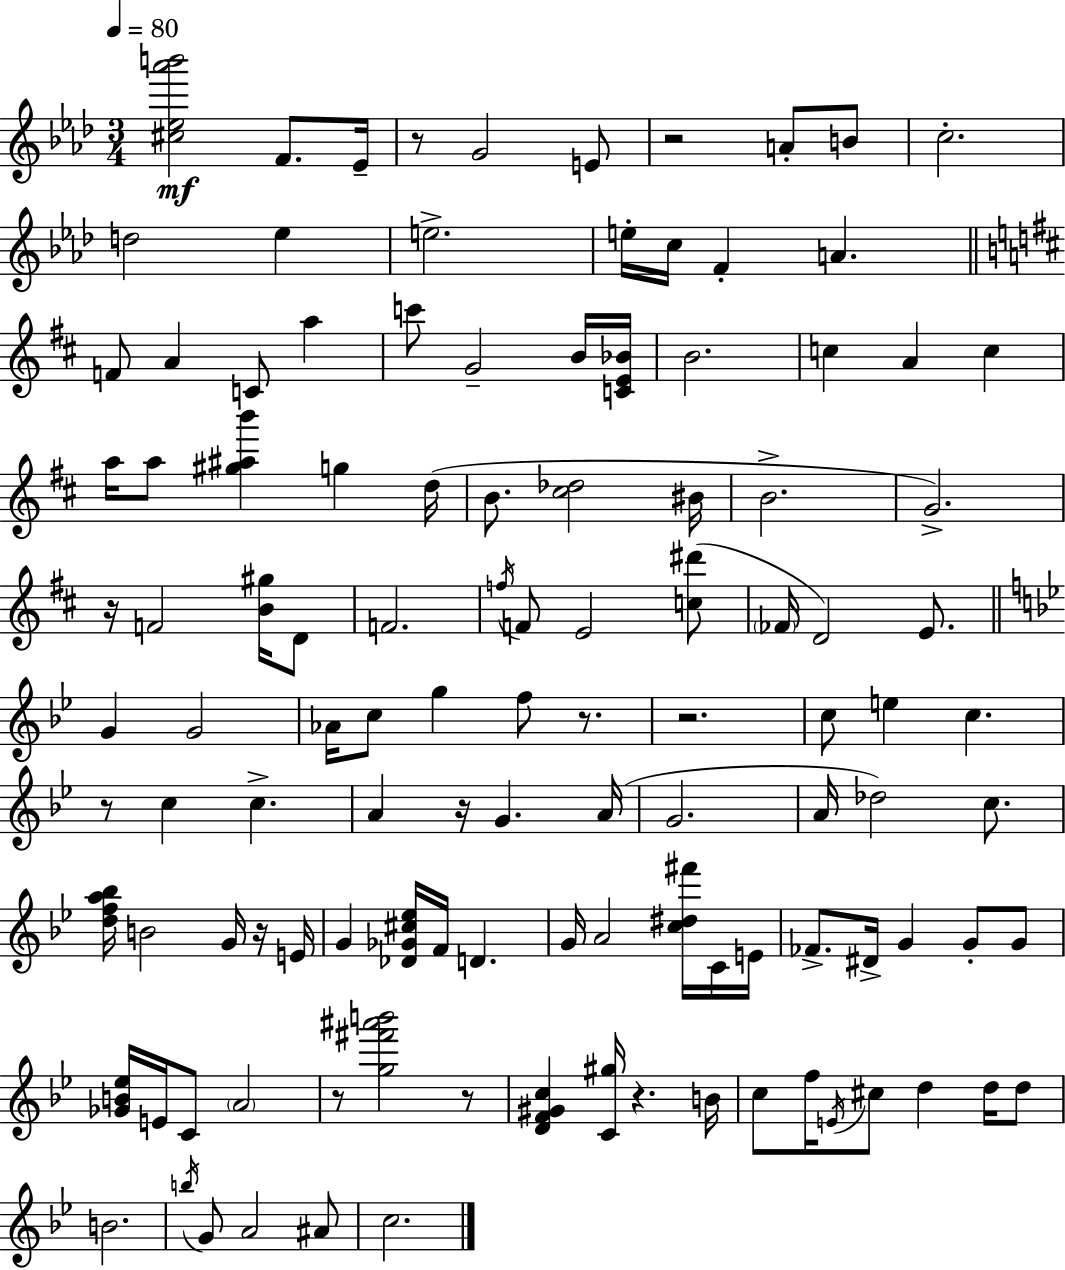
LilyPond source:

{
  \clef treble
  \numericTimeSignature
  \time 3/4
  \key aes \major
  \tempo 4 = 80
  <cis'' ees'' aes''' b'''>2\mf f'8. ees'16-- | r8 g'2 e'8 | r2 a'8-. b'8 | c''2.-. | \break d''2 ees''4 | e''2.-> | e''16-. c''16 f'4-. a'4. | \bar "||" \break \key d \major f'8 a'4 c'8 a''4 | c'''8 g'2-- b'16 <c' e' bes'>16 | b'2. | c''4 a'4 c''4 | \break a''16 a''8 <gis'' ais'' b'''>4 g''4 d''16( | b'8. <cis'' des''>2 bis'16 | b'2.-> | g'2.->) | \break r16 f'2 <b' gis''>16 d'8 | f'2. | \acciaccatura { f''16 } f'8 e'2 <c'' dis'''>8( | \parenthesize fes'16 d'2) e'8. | \break \bar "||" \break \key bes \major g'4 g'2 | aes'16 c''8 g''4 f''8 r8. | r2. | c''8 e''4 c''4. | \break r8 c''4 c''4.-> | a'4 r16 g'4. a'16( | g'2. | a'16 des''2) c''8. | \break <d'' f'' a'' bes''>16 b'2 g'16 r16 e'16 | g'4 <des' ges' cis'' ees''>16 f'16 d'4. | g'16 a'2 <c'' dis'' fis'''>16 c'16 e'16 | fes'8.-> dis'16-> g'4 g'8-. g'8 | \break <ges' b' ees''>16 e'16 c'8 \parenthesize a'2 | r8 <g'' fis''' ais''' b'''>2 r8 | <d' f' gis' c''>4 <c' gis''>16 r4. b'16 | c''8 f''16 \acciaccatura { e'16 } cis''8 d''4 d''16 d''8 | \break b'2. | \acciaccatura { b''16 } g'8 a'2 ais'8 | c''2. | \bar "|."
}